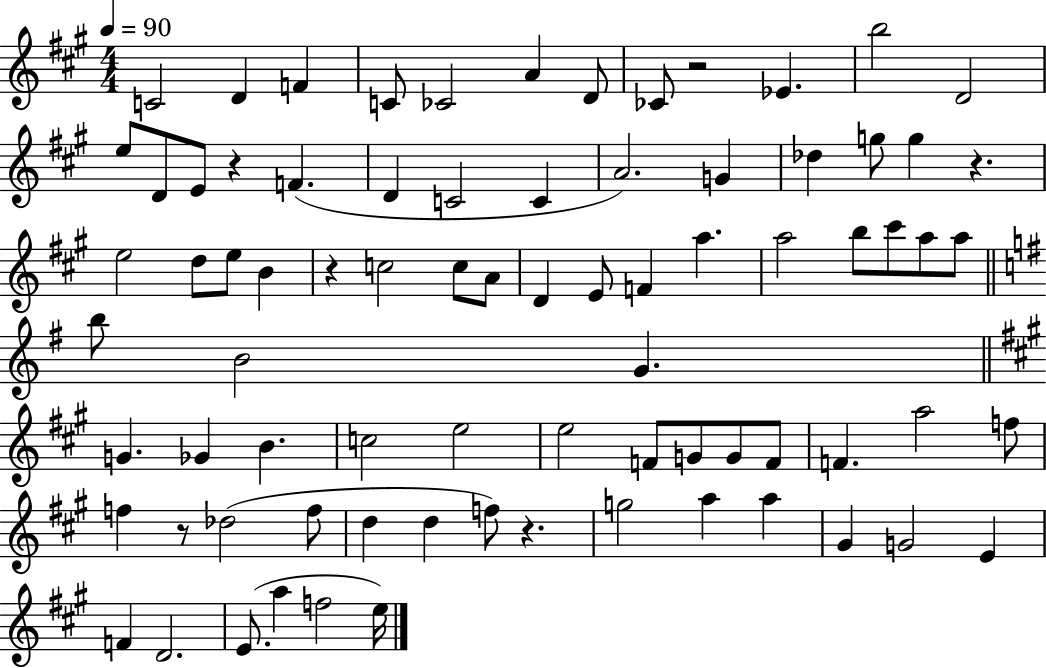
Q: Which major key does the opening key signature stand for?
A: A major